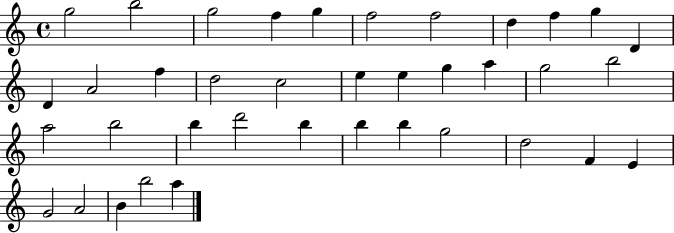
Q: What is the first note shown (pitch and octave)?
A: G5